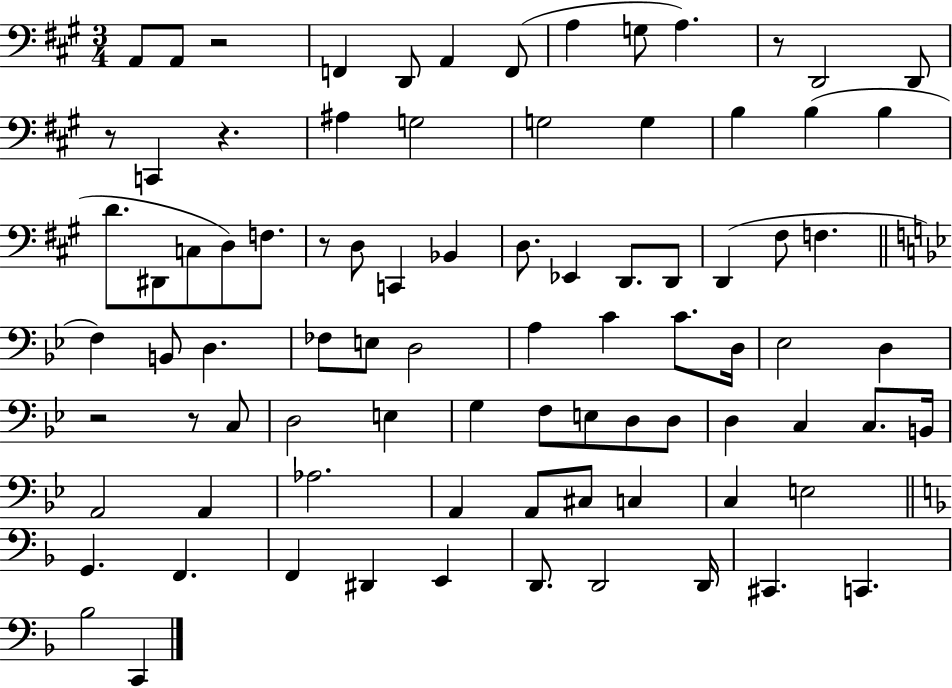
{
  \clef bass
  \numericTimeSignature
  \time 3/4
  \key a \major
  a,8 a,8 r2 | f,4 d,8 a,4 f,8( | a4 g8 a4.) | r8 d,2 d,8 | \break r8 c,4 r4. | ais4 g2 | g2 g4 | b4 b4( b4 | \break d'8. dis,8 c8 d8) f8. | r8 d8 c,4 bes,4 | d8. ees,4 d,8. d,8 | d,4( fis8 f4. | \break \bar "||" \break \key g \minor f4) b,8 d4. | fes8 e8 d2 | a4 c'4 c'8. d16 | ees2 d4 | \break r2 r8 c8 | d2 e4 | g4 f8 e8 d8 d8 | d4 c4 c8. b,16 | \break a,2 a,4 | aes2. | a,4 a,8 cis8 c4 | c4 e2 | \break \bar "||" \break \key f \major g,4. f,4. | f,4 dis,4 e,4 | d,8. d,2 d,16 | cis,4. c,4. | \break bes2 c,4 | \bar "|."
}